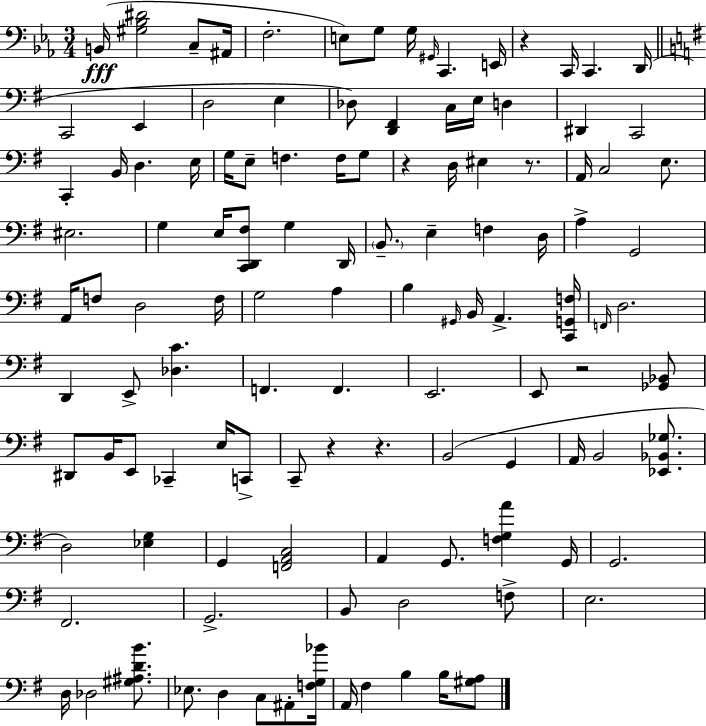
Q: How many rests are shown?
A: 6